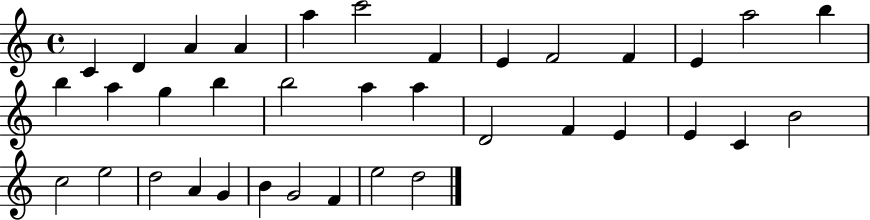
C4/q D4/q A4/q A4/q A5/q C6/h F4/q E4/q F4/h F4/q E4/q A5/h B5/q B5/q A5/q G5/q B5/q B5/h A5/q A5/q D4/h F4/q E4/q E4/q C4/q B4/h C5/h E5/h D5/h A4/q G4/q B4/q G4/h F4/q E5/h D5/h